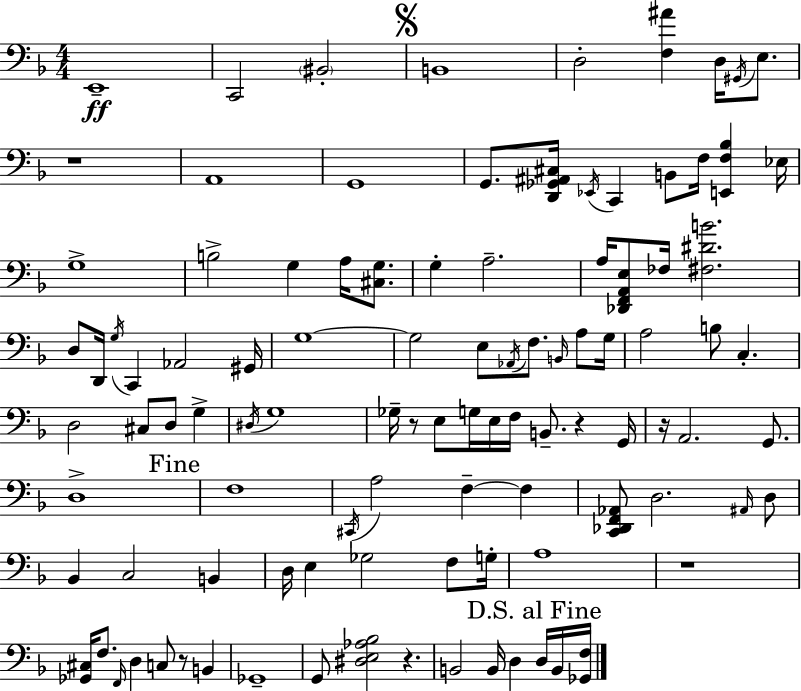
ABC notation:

X:1
T:
M:4/4
L:1/8
K:F clef=bass
!ff!!tenuto!E,,8 | C,,4 .^B,,4 !segno!| =B,,8 | .D,4 [F,^A]2 D,/2 {/^G,,/2} E,3/2 |
z8 | A,,8 | G,,8 | G,,3/2 [D,,_G,,^A,,^C,]/2 {/_E,,/2} =C,,2 =B,, F,/2 [=E,,F,_B,]2 _E,/2 |
!accent!G,8 | !accent!=B,4 G,2 A,/2 [^C,G,]3/2 | .G,2 !tenuto!A,6 | A,/2 [_D,,F,,A,,E,] _F,/2 [^F,^D=B]6 |
D, D,,/2 {/G,/2} C,,2 _A,,4 ^G,,/2 | G,8- | G,4 E, {/_A,,/2} F,3/2 {=B,,/2} =A, G,/2 | A,4 =B, .C,3 |
D,4 ^C, D, !accent!G,2 | {/^D,/2} G,8 | !tenuto!_G,/2 z E, =G,/2 E,/2 F,/2 !tenuto!=B,,3/2 z2 =G,,/2 | z/2 A,,6 G,,3/2 |
!accent!D,8 "^Fine"| F,8 | {/^C,,/2} A,4 !tenuto!F,2- F,2 | [C,,_D,,F,,_A,,] =D,6 {^A,,/2} =D, |
B,,2 C,4 =B,,2 | D,/2 E,2 _G,4 F, .=G,/2 | A,8 | z8 |
[_G,,^C,]/2 F,3/2 {F,,/2} D,2 =C, z =B,,2 | !tenuto!_G,,8 | G,, [^D,E,_A,B,]4 z3 | =B,,4 =B,,/2 D,2 D,/2 =B,,/2 [_G,,F,]/2 "^D.S. al Fine"|]